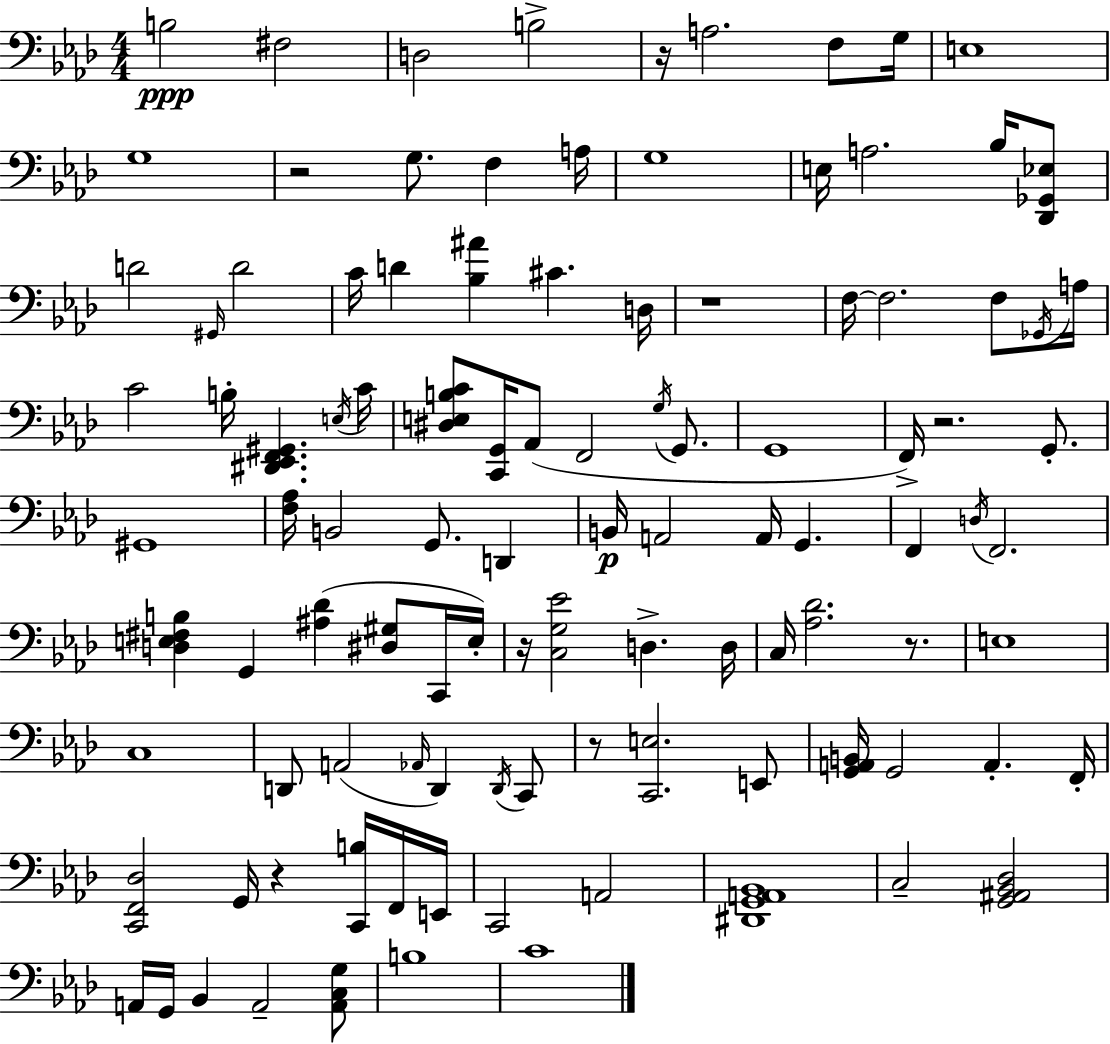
{
  \clef bass
  \numericTimeSignature
  \time 4/4
  \key f \minor
  b2\ppp fis2 | d2 b2-> | r16 a2. f8 g16 | e1 | \break g1 | r2 g8. f4 a16 | g1 | e16 a2. bes16 <des, ges, ees>8 | \break d'2 \grace { gis,16 } d'2 | c'16 d'4 <bes ais'>4 cis'4. d16 | r1 | f16~ f2. f8 \acciaccatura { ges,16 } a16 | \break c'2 b16-. <dis, ees, f, gis,>4. \acciaccatura { e16 } c'16 | <dis e b c'>8 <c, g,>16 aes,8( f,2 \acciaccatura { g16 } g,8. | g,1 | f,16->) r2. g,8.-. | \break gis,1 | <f aes>16 b,2 g,8. d,4 | b,16\p a,2 a,16 g,4. | f,4 \acciaccatura { d16 } f,2. | \break <d e fis b>4 g,4 <ais des'>4( <dis gis>8 c,16 e16-.) | r16 <c g ees'>2 d4.-> d16 | c16 <aes des'>2. r8. | e1 | \break c1 | d,8 a,2( \grace { aes,16 } d,4) \acciaccatura { d,16 } c,8 | r8 <c, e>2. e,8 | <g, a, b,>16 g,2 a,4.-. f,16-. | \break <c, f, des>2 g,16 r4 <c, b>16 f,16 e,16 | c,2 a,2 | <dis, g, a, bes,>1 | c2-- <g, ais, bes, des>2 | \break a,16 g,16 bes,4 a,2-- <a, c g>8 | b1 | c'1 | \bar "|."
}